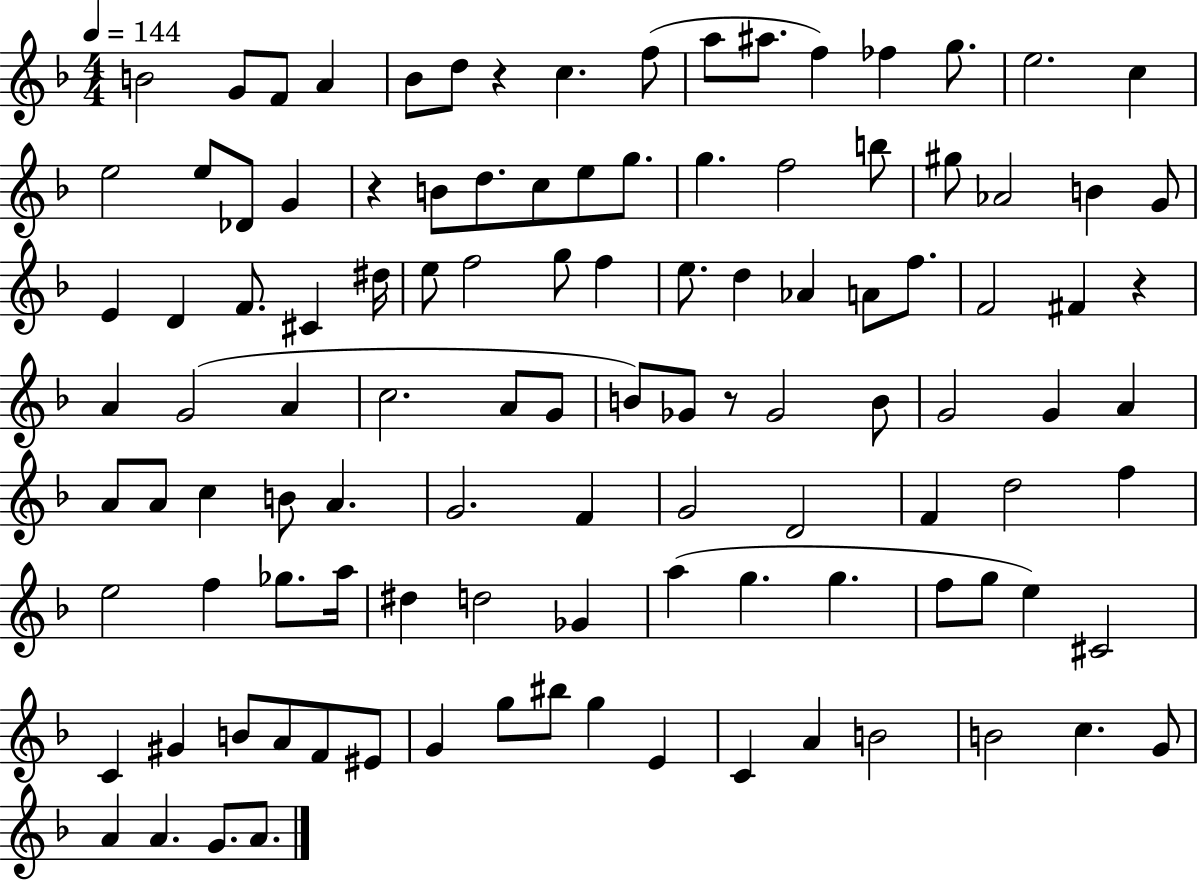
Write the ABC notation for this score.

X:1
T:
M:4/4
L:1/8
Q:1/4=144
K:F
=B4 G F A2 | B d z2 c3 (f | a ^a3/2 f2) _f2 g3/2 | e6 c2 |
e4 e _D G2 | z2 =B d3/2 c e g3/2 | g3 f4 =b | ^g _A4 =B2 =G |
E2 D2 F3/2 ^C2 ^d/2 | e f4 g f2 | e3/2 d2 _A2 =A f3/2 | F4 ^F2 z2 |
A2 (G4 A2 | c6 A G | =B) _G z _G4 =B | G4 G2 A2 |
A A c2 =B A3 | G6 F2 | G4 D4 | F2 d4 f2 |
e4 f2 _g3/2 a/2 | ^d2 =d4 _G2 | (a2 g3 g3 | f g e2) ^C4 |
C2 ^G2 =B A F ^E | G2 g ^b g2 E2 | C2 A2 =B4 | =B4 c3 G |
A2 A3 G3/2 A3/2 |]